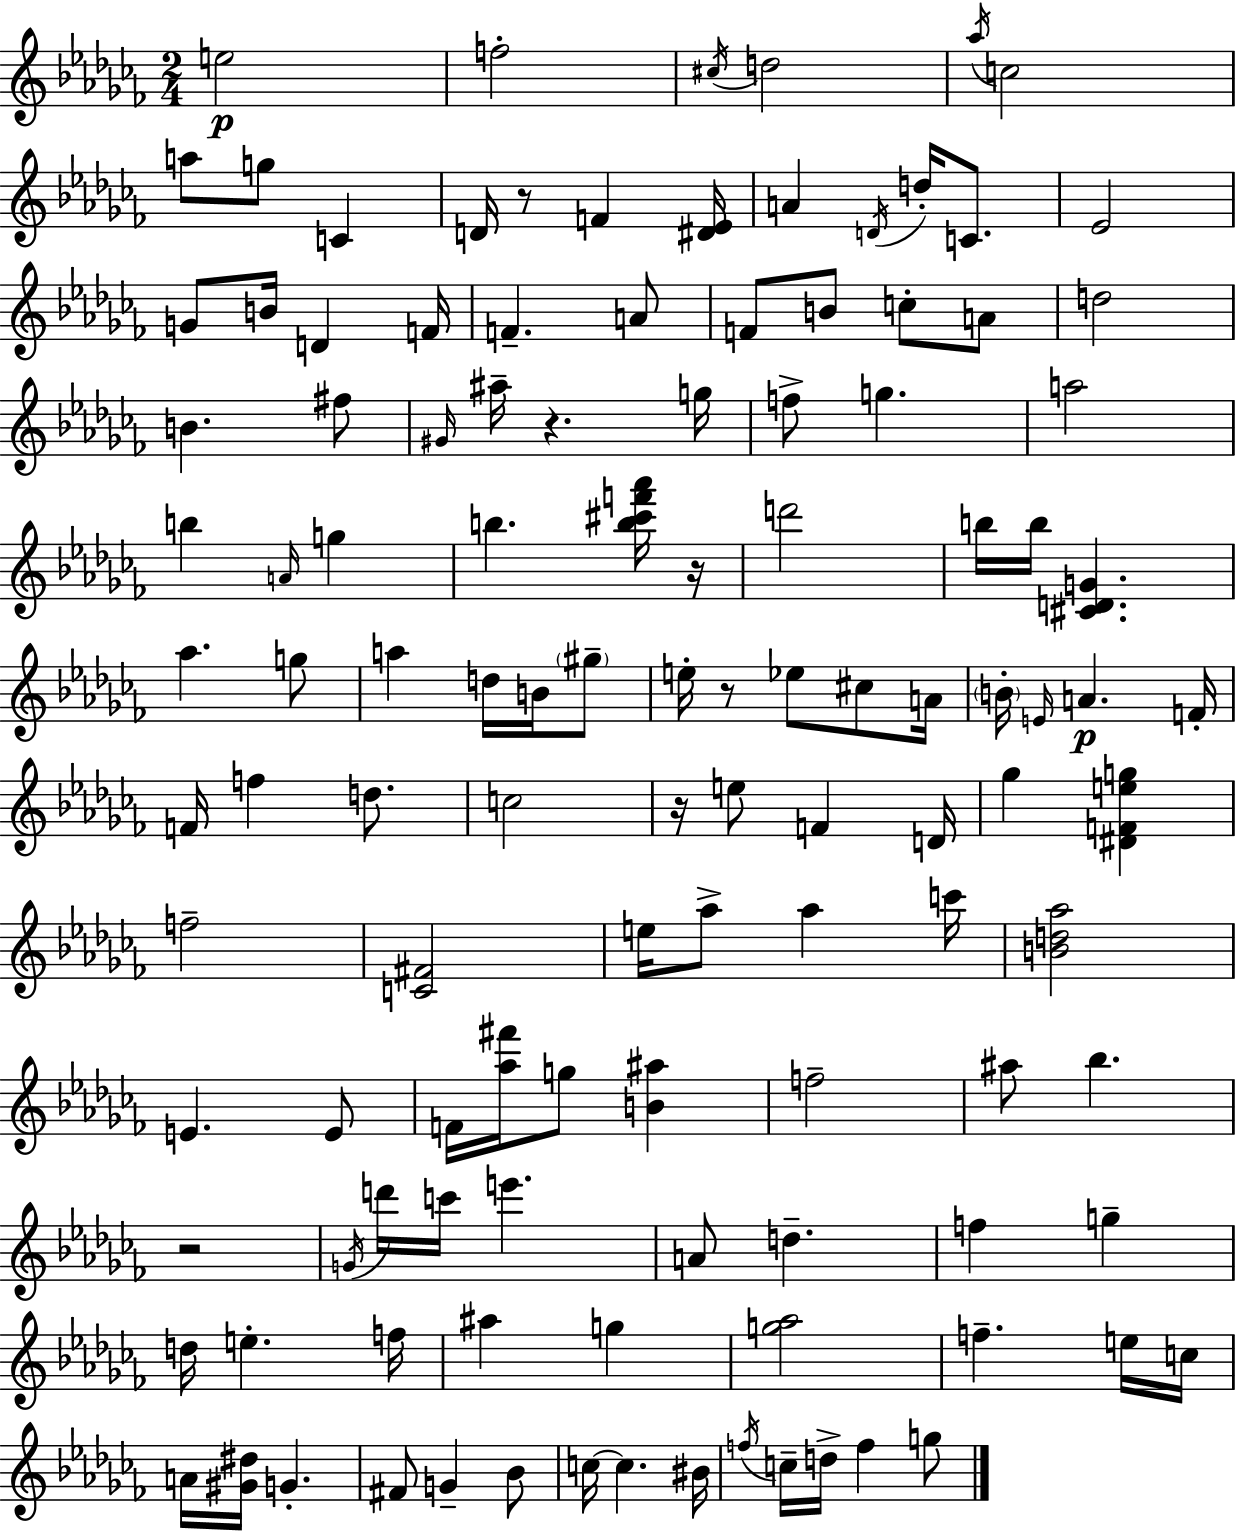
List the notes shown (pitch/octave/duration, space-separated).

E5/h F5/h {C#5/s} D5/h {Ab5/s} C5/h A5/e G5/e C4/q D4/s R/e F4/q [D#4,Eb4]/s A4/q {D4/s} D5/s C4/e. Eb4/h G4/e B4/s D4/q F4/s F4/q. A4/e F4/e B4/e C5/e A4/e D5/h B4/q. F#5/e {G#4/s} A#5/s R/q. G5/s F5/e G5/q. A5/h B5/q {A4/s} G5/q B5/q. [B5,C#6,F6,Ab6]/s R/s D6/h B5/s B5/s [C#4,D4,G4]/q. Ab5/q. G5/e A5/q D5/s B4/s G#5/e E5/s R/e Eb5/e C#5/e A4/s B4/s {E4/s} A4/q. F4/s F4/s F5/q D5/e. C5/h R/s E5/e F4/q D4/s Gb5/q [D#4,F4,E5,G5]/q F5/h [C4,F#4]/h E5/s Ab5/e Ab5/q C6/s [B4,D5,Ab5]/h E4/q. E4/e F4/s [Ab5,F#6]/s G5/e [B4,A#5]/q F5/h A#5/e Bb5/q. R/h {G4/s} D6/s C6/s E6/q. A4/e D5/q. F5/q G5/q D5/s E5/q. F5/s A#5/q G5/q [G5,Ab5]/h F5/q. E5/s C5/s A4/s [G#4,D#5]/s G4/q. F#4/e G4/q Bb4/e C5/s C5/q. B#4/s {F5/s} C5/s D5/s F5/q G5/e